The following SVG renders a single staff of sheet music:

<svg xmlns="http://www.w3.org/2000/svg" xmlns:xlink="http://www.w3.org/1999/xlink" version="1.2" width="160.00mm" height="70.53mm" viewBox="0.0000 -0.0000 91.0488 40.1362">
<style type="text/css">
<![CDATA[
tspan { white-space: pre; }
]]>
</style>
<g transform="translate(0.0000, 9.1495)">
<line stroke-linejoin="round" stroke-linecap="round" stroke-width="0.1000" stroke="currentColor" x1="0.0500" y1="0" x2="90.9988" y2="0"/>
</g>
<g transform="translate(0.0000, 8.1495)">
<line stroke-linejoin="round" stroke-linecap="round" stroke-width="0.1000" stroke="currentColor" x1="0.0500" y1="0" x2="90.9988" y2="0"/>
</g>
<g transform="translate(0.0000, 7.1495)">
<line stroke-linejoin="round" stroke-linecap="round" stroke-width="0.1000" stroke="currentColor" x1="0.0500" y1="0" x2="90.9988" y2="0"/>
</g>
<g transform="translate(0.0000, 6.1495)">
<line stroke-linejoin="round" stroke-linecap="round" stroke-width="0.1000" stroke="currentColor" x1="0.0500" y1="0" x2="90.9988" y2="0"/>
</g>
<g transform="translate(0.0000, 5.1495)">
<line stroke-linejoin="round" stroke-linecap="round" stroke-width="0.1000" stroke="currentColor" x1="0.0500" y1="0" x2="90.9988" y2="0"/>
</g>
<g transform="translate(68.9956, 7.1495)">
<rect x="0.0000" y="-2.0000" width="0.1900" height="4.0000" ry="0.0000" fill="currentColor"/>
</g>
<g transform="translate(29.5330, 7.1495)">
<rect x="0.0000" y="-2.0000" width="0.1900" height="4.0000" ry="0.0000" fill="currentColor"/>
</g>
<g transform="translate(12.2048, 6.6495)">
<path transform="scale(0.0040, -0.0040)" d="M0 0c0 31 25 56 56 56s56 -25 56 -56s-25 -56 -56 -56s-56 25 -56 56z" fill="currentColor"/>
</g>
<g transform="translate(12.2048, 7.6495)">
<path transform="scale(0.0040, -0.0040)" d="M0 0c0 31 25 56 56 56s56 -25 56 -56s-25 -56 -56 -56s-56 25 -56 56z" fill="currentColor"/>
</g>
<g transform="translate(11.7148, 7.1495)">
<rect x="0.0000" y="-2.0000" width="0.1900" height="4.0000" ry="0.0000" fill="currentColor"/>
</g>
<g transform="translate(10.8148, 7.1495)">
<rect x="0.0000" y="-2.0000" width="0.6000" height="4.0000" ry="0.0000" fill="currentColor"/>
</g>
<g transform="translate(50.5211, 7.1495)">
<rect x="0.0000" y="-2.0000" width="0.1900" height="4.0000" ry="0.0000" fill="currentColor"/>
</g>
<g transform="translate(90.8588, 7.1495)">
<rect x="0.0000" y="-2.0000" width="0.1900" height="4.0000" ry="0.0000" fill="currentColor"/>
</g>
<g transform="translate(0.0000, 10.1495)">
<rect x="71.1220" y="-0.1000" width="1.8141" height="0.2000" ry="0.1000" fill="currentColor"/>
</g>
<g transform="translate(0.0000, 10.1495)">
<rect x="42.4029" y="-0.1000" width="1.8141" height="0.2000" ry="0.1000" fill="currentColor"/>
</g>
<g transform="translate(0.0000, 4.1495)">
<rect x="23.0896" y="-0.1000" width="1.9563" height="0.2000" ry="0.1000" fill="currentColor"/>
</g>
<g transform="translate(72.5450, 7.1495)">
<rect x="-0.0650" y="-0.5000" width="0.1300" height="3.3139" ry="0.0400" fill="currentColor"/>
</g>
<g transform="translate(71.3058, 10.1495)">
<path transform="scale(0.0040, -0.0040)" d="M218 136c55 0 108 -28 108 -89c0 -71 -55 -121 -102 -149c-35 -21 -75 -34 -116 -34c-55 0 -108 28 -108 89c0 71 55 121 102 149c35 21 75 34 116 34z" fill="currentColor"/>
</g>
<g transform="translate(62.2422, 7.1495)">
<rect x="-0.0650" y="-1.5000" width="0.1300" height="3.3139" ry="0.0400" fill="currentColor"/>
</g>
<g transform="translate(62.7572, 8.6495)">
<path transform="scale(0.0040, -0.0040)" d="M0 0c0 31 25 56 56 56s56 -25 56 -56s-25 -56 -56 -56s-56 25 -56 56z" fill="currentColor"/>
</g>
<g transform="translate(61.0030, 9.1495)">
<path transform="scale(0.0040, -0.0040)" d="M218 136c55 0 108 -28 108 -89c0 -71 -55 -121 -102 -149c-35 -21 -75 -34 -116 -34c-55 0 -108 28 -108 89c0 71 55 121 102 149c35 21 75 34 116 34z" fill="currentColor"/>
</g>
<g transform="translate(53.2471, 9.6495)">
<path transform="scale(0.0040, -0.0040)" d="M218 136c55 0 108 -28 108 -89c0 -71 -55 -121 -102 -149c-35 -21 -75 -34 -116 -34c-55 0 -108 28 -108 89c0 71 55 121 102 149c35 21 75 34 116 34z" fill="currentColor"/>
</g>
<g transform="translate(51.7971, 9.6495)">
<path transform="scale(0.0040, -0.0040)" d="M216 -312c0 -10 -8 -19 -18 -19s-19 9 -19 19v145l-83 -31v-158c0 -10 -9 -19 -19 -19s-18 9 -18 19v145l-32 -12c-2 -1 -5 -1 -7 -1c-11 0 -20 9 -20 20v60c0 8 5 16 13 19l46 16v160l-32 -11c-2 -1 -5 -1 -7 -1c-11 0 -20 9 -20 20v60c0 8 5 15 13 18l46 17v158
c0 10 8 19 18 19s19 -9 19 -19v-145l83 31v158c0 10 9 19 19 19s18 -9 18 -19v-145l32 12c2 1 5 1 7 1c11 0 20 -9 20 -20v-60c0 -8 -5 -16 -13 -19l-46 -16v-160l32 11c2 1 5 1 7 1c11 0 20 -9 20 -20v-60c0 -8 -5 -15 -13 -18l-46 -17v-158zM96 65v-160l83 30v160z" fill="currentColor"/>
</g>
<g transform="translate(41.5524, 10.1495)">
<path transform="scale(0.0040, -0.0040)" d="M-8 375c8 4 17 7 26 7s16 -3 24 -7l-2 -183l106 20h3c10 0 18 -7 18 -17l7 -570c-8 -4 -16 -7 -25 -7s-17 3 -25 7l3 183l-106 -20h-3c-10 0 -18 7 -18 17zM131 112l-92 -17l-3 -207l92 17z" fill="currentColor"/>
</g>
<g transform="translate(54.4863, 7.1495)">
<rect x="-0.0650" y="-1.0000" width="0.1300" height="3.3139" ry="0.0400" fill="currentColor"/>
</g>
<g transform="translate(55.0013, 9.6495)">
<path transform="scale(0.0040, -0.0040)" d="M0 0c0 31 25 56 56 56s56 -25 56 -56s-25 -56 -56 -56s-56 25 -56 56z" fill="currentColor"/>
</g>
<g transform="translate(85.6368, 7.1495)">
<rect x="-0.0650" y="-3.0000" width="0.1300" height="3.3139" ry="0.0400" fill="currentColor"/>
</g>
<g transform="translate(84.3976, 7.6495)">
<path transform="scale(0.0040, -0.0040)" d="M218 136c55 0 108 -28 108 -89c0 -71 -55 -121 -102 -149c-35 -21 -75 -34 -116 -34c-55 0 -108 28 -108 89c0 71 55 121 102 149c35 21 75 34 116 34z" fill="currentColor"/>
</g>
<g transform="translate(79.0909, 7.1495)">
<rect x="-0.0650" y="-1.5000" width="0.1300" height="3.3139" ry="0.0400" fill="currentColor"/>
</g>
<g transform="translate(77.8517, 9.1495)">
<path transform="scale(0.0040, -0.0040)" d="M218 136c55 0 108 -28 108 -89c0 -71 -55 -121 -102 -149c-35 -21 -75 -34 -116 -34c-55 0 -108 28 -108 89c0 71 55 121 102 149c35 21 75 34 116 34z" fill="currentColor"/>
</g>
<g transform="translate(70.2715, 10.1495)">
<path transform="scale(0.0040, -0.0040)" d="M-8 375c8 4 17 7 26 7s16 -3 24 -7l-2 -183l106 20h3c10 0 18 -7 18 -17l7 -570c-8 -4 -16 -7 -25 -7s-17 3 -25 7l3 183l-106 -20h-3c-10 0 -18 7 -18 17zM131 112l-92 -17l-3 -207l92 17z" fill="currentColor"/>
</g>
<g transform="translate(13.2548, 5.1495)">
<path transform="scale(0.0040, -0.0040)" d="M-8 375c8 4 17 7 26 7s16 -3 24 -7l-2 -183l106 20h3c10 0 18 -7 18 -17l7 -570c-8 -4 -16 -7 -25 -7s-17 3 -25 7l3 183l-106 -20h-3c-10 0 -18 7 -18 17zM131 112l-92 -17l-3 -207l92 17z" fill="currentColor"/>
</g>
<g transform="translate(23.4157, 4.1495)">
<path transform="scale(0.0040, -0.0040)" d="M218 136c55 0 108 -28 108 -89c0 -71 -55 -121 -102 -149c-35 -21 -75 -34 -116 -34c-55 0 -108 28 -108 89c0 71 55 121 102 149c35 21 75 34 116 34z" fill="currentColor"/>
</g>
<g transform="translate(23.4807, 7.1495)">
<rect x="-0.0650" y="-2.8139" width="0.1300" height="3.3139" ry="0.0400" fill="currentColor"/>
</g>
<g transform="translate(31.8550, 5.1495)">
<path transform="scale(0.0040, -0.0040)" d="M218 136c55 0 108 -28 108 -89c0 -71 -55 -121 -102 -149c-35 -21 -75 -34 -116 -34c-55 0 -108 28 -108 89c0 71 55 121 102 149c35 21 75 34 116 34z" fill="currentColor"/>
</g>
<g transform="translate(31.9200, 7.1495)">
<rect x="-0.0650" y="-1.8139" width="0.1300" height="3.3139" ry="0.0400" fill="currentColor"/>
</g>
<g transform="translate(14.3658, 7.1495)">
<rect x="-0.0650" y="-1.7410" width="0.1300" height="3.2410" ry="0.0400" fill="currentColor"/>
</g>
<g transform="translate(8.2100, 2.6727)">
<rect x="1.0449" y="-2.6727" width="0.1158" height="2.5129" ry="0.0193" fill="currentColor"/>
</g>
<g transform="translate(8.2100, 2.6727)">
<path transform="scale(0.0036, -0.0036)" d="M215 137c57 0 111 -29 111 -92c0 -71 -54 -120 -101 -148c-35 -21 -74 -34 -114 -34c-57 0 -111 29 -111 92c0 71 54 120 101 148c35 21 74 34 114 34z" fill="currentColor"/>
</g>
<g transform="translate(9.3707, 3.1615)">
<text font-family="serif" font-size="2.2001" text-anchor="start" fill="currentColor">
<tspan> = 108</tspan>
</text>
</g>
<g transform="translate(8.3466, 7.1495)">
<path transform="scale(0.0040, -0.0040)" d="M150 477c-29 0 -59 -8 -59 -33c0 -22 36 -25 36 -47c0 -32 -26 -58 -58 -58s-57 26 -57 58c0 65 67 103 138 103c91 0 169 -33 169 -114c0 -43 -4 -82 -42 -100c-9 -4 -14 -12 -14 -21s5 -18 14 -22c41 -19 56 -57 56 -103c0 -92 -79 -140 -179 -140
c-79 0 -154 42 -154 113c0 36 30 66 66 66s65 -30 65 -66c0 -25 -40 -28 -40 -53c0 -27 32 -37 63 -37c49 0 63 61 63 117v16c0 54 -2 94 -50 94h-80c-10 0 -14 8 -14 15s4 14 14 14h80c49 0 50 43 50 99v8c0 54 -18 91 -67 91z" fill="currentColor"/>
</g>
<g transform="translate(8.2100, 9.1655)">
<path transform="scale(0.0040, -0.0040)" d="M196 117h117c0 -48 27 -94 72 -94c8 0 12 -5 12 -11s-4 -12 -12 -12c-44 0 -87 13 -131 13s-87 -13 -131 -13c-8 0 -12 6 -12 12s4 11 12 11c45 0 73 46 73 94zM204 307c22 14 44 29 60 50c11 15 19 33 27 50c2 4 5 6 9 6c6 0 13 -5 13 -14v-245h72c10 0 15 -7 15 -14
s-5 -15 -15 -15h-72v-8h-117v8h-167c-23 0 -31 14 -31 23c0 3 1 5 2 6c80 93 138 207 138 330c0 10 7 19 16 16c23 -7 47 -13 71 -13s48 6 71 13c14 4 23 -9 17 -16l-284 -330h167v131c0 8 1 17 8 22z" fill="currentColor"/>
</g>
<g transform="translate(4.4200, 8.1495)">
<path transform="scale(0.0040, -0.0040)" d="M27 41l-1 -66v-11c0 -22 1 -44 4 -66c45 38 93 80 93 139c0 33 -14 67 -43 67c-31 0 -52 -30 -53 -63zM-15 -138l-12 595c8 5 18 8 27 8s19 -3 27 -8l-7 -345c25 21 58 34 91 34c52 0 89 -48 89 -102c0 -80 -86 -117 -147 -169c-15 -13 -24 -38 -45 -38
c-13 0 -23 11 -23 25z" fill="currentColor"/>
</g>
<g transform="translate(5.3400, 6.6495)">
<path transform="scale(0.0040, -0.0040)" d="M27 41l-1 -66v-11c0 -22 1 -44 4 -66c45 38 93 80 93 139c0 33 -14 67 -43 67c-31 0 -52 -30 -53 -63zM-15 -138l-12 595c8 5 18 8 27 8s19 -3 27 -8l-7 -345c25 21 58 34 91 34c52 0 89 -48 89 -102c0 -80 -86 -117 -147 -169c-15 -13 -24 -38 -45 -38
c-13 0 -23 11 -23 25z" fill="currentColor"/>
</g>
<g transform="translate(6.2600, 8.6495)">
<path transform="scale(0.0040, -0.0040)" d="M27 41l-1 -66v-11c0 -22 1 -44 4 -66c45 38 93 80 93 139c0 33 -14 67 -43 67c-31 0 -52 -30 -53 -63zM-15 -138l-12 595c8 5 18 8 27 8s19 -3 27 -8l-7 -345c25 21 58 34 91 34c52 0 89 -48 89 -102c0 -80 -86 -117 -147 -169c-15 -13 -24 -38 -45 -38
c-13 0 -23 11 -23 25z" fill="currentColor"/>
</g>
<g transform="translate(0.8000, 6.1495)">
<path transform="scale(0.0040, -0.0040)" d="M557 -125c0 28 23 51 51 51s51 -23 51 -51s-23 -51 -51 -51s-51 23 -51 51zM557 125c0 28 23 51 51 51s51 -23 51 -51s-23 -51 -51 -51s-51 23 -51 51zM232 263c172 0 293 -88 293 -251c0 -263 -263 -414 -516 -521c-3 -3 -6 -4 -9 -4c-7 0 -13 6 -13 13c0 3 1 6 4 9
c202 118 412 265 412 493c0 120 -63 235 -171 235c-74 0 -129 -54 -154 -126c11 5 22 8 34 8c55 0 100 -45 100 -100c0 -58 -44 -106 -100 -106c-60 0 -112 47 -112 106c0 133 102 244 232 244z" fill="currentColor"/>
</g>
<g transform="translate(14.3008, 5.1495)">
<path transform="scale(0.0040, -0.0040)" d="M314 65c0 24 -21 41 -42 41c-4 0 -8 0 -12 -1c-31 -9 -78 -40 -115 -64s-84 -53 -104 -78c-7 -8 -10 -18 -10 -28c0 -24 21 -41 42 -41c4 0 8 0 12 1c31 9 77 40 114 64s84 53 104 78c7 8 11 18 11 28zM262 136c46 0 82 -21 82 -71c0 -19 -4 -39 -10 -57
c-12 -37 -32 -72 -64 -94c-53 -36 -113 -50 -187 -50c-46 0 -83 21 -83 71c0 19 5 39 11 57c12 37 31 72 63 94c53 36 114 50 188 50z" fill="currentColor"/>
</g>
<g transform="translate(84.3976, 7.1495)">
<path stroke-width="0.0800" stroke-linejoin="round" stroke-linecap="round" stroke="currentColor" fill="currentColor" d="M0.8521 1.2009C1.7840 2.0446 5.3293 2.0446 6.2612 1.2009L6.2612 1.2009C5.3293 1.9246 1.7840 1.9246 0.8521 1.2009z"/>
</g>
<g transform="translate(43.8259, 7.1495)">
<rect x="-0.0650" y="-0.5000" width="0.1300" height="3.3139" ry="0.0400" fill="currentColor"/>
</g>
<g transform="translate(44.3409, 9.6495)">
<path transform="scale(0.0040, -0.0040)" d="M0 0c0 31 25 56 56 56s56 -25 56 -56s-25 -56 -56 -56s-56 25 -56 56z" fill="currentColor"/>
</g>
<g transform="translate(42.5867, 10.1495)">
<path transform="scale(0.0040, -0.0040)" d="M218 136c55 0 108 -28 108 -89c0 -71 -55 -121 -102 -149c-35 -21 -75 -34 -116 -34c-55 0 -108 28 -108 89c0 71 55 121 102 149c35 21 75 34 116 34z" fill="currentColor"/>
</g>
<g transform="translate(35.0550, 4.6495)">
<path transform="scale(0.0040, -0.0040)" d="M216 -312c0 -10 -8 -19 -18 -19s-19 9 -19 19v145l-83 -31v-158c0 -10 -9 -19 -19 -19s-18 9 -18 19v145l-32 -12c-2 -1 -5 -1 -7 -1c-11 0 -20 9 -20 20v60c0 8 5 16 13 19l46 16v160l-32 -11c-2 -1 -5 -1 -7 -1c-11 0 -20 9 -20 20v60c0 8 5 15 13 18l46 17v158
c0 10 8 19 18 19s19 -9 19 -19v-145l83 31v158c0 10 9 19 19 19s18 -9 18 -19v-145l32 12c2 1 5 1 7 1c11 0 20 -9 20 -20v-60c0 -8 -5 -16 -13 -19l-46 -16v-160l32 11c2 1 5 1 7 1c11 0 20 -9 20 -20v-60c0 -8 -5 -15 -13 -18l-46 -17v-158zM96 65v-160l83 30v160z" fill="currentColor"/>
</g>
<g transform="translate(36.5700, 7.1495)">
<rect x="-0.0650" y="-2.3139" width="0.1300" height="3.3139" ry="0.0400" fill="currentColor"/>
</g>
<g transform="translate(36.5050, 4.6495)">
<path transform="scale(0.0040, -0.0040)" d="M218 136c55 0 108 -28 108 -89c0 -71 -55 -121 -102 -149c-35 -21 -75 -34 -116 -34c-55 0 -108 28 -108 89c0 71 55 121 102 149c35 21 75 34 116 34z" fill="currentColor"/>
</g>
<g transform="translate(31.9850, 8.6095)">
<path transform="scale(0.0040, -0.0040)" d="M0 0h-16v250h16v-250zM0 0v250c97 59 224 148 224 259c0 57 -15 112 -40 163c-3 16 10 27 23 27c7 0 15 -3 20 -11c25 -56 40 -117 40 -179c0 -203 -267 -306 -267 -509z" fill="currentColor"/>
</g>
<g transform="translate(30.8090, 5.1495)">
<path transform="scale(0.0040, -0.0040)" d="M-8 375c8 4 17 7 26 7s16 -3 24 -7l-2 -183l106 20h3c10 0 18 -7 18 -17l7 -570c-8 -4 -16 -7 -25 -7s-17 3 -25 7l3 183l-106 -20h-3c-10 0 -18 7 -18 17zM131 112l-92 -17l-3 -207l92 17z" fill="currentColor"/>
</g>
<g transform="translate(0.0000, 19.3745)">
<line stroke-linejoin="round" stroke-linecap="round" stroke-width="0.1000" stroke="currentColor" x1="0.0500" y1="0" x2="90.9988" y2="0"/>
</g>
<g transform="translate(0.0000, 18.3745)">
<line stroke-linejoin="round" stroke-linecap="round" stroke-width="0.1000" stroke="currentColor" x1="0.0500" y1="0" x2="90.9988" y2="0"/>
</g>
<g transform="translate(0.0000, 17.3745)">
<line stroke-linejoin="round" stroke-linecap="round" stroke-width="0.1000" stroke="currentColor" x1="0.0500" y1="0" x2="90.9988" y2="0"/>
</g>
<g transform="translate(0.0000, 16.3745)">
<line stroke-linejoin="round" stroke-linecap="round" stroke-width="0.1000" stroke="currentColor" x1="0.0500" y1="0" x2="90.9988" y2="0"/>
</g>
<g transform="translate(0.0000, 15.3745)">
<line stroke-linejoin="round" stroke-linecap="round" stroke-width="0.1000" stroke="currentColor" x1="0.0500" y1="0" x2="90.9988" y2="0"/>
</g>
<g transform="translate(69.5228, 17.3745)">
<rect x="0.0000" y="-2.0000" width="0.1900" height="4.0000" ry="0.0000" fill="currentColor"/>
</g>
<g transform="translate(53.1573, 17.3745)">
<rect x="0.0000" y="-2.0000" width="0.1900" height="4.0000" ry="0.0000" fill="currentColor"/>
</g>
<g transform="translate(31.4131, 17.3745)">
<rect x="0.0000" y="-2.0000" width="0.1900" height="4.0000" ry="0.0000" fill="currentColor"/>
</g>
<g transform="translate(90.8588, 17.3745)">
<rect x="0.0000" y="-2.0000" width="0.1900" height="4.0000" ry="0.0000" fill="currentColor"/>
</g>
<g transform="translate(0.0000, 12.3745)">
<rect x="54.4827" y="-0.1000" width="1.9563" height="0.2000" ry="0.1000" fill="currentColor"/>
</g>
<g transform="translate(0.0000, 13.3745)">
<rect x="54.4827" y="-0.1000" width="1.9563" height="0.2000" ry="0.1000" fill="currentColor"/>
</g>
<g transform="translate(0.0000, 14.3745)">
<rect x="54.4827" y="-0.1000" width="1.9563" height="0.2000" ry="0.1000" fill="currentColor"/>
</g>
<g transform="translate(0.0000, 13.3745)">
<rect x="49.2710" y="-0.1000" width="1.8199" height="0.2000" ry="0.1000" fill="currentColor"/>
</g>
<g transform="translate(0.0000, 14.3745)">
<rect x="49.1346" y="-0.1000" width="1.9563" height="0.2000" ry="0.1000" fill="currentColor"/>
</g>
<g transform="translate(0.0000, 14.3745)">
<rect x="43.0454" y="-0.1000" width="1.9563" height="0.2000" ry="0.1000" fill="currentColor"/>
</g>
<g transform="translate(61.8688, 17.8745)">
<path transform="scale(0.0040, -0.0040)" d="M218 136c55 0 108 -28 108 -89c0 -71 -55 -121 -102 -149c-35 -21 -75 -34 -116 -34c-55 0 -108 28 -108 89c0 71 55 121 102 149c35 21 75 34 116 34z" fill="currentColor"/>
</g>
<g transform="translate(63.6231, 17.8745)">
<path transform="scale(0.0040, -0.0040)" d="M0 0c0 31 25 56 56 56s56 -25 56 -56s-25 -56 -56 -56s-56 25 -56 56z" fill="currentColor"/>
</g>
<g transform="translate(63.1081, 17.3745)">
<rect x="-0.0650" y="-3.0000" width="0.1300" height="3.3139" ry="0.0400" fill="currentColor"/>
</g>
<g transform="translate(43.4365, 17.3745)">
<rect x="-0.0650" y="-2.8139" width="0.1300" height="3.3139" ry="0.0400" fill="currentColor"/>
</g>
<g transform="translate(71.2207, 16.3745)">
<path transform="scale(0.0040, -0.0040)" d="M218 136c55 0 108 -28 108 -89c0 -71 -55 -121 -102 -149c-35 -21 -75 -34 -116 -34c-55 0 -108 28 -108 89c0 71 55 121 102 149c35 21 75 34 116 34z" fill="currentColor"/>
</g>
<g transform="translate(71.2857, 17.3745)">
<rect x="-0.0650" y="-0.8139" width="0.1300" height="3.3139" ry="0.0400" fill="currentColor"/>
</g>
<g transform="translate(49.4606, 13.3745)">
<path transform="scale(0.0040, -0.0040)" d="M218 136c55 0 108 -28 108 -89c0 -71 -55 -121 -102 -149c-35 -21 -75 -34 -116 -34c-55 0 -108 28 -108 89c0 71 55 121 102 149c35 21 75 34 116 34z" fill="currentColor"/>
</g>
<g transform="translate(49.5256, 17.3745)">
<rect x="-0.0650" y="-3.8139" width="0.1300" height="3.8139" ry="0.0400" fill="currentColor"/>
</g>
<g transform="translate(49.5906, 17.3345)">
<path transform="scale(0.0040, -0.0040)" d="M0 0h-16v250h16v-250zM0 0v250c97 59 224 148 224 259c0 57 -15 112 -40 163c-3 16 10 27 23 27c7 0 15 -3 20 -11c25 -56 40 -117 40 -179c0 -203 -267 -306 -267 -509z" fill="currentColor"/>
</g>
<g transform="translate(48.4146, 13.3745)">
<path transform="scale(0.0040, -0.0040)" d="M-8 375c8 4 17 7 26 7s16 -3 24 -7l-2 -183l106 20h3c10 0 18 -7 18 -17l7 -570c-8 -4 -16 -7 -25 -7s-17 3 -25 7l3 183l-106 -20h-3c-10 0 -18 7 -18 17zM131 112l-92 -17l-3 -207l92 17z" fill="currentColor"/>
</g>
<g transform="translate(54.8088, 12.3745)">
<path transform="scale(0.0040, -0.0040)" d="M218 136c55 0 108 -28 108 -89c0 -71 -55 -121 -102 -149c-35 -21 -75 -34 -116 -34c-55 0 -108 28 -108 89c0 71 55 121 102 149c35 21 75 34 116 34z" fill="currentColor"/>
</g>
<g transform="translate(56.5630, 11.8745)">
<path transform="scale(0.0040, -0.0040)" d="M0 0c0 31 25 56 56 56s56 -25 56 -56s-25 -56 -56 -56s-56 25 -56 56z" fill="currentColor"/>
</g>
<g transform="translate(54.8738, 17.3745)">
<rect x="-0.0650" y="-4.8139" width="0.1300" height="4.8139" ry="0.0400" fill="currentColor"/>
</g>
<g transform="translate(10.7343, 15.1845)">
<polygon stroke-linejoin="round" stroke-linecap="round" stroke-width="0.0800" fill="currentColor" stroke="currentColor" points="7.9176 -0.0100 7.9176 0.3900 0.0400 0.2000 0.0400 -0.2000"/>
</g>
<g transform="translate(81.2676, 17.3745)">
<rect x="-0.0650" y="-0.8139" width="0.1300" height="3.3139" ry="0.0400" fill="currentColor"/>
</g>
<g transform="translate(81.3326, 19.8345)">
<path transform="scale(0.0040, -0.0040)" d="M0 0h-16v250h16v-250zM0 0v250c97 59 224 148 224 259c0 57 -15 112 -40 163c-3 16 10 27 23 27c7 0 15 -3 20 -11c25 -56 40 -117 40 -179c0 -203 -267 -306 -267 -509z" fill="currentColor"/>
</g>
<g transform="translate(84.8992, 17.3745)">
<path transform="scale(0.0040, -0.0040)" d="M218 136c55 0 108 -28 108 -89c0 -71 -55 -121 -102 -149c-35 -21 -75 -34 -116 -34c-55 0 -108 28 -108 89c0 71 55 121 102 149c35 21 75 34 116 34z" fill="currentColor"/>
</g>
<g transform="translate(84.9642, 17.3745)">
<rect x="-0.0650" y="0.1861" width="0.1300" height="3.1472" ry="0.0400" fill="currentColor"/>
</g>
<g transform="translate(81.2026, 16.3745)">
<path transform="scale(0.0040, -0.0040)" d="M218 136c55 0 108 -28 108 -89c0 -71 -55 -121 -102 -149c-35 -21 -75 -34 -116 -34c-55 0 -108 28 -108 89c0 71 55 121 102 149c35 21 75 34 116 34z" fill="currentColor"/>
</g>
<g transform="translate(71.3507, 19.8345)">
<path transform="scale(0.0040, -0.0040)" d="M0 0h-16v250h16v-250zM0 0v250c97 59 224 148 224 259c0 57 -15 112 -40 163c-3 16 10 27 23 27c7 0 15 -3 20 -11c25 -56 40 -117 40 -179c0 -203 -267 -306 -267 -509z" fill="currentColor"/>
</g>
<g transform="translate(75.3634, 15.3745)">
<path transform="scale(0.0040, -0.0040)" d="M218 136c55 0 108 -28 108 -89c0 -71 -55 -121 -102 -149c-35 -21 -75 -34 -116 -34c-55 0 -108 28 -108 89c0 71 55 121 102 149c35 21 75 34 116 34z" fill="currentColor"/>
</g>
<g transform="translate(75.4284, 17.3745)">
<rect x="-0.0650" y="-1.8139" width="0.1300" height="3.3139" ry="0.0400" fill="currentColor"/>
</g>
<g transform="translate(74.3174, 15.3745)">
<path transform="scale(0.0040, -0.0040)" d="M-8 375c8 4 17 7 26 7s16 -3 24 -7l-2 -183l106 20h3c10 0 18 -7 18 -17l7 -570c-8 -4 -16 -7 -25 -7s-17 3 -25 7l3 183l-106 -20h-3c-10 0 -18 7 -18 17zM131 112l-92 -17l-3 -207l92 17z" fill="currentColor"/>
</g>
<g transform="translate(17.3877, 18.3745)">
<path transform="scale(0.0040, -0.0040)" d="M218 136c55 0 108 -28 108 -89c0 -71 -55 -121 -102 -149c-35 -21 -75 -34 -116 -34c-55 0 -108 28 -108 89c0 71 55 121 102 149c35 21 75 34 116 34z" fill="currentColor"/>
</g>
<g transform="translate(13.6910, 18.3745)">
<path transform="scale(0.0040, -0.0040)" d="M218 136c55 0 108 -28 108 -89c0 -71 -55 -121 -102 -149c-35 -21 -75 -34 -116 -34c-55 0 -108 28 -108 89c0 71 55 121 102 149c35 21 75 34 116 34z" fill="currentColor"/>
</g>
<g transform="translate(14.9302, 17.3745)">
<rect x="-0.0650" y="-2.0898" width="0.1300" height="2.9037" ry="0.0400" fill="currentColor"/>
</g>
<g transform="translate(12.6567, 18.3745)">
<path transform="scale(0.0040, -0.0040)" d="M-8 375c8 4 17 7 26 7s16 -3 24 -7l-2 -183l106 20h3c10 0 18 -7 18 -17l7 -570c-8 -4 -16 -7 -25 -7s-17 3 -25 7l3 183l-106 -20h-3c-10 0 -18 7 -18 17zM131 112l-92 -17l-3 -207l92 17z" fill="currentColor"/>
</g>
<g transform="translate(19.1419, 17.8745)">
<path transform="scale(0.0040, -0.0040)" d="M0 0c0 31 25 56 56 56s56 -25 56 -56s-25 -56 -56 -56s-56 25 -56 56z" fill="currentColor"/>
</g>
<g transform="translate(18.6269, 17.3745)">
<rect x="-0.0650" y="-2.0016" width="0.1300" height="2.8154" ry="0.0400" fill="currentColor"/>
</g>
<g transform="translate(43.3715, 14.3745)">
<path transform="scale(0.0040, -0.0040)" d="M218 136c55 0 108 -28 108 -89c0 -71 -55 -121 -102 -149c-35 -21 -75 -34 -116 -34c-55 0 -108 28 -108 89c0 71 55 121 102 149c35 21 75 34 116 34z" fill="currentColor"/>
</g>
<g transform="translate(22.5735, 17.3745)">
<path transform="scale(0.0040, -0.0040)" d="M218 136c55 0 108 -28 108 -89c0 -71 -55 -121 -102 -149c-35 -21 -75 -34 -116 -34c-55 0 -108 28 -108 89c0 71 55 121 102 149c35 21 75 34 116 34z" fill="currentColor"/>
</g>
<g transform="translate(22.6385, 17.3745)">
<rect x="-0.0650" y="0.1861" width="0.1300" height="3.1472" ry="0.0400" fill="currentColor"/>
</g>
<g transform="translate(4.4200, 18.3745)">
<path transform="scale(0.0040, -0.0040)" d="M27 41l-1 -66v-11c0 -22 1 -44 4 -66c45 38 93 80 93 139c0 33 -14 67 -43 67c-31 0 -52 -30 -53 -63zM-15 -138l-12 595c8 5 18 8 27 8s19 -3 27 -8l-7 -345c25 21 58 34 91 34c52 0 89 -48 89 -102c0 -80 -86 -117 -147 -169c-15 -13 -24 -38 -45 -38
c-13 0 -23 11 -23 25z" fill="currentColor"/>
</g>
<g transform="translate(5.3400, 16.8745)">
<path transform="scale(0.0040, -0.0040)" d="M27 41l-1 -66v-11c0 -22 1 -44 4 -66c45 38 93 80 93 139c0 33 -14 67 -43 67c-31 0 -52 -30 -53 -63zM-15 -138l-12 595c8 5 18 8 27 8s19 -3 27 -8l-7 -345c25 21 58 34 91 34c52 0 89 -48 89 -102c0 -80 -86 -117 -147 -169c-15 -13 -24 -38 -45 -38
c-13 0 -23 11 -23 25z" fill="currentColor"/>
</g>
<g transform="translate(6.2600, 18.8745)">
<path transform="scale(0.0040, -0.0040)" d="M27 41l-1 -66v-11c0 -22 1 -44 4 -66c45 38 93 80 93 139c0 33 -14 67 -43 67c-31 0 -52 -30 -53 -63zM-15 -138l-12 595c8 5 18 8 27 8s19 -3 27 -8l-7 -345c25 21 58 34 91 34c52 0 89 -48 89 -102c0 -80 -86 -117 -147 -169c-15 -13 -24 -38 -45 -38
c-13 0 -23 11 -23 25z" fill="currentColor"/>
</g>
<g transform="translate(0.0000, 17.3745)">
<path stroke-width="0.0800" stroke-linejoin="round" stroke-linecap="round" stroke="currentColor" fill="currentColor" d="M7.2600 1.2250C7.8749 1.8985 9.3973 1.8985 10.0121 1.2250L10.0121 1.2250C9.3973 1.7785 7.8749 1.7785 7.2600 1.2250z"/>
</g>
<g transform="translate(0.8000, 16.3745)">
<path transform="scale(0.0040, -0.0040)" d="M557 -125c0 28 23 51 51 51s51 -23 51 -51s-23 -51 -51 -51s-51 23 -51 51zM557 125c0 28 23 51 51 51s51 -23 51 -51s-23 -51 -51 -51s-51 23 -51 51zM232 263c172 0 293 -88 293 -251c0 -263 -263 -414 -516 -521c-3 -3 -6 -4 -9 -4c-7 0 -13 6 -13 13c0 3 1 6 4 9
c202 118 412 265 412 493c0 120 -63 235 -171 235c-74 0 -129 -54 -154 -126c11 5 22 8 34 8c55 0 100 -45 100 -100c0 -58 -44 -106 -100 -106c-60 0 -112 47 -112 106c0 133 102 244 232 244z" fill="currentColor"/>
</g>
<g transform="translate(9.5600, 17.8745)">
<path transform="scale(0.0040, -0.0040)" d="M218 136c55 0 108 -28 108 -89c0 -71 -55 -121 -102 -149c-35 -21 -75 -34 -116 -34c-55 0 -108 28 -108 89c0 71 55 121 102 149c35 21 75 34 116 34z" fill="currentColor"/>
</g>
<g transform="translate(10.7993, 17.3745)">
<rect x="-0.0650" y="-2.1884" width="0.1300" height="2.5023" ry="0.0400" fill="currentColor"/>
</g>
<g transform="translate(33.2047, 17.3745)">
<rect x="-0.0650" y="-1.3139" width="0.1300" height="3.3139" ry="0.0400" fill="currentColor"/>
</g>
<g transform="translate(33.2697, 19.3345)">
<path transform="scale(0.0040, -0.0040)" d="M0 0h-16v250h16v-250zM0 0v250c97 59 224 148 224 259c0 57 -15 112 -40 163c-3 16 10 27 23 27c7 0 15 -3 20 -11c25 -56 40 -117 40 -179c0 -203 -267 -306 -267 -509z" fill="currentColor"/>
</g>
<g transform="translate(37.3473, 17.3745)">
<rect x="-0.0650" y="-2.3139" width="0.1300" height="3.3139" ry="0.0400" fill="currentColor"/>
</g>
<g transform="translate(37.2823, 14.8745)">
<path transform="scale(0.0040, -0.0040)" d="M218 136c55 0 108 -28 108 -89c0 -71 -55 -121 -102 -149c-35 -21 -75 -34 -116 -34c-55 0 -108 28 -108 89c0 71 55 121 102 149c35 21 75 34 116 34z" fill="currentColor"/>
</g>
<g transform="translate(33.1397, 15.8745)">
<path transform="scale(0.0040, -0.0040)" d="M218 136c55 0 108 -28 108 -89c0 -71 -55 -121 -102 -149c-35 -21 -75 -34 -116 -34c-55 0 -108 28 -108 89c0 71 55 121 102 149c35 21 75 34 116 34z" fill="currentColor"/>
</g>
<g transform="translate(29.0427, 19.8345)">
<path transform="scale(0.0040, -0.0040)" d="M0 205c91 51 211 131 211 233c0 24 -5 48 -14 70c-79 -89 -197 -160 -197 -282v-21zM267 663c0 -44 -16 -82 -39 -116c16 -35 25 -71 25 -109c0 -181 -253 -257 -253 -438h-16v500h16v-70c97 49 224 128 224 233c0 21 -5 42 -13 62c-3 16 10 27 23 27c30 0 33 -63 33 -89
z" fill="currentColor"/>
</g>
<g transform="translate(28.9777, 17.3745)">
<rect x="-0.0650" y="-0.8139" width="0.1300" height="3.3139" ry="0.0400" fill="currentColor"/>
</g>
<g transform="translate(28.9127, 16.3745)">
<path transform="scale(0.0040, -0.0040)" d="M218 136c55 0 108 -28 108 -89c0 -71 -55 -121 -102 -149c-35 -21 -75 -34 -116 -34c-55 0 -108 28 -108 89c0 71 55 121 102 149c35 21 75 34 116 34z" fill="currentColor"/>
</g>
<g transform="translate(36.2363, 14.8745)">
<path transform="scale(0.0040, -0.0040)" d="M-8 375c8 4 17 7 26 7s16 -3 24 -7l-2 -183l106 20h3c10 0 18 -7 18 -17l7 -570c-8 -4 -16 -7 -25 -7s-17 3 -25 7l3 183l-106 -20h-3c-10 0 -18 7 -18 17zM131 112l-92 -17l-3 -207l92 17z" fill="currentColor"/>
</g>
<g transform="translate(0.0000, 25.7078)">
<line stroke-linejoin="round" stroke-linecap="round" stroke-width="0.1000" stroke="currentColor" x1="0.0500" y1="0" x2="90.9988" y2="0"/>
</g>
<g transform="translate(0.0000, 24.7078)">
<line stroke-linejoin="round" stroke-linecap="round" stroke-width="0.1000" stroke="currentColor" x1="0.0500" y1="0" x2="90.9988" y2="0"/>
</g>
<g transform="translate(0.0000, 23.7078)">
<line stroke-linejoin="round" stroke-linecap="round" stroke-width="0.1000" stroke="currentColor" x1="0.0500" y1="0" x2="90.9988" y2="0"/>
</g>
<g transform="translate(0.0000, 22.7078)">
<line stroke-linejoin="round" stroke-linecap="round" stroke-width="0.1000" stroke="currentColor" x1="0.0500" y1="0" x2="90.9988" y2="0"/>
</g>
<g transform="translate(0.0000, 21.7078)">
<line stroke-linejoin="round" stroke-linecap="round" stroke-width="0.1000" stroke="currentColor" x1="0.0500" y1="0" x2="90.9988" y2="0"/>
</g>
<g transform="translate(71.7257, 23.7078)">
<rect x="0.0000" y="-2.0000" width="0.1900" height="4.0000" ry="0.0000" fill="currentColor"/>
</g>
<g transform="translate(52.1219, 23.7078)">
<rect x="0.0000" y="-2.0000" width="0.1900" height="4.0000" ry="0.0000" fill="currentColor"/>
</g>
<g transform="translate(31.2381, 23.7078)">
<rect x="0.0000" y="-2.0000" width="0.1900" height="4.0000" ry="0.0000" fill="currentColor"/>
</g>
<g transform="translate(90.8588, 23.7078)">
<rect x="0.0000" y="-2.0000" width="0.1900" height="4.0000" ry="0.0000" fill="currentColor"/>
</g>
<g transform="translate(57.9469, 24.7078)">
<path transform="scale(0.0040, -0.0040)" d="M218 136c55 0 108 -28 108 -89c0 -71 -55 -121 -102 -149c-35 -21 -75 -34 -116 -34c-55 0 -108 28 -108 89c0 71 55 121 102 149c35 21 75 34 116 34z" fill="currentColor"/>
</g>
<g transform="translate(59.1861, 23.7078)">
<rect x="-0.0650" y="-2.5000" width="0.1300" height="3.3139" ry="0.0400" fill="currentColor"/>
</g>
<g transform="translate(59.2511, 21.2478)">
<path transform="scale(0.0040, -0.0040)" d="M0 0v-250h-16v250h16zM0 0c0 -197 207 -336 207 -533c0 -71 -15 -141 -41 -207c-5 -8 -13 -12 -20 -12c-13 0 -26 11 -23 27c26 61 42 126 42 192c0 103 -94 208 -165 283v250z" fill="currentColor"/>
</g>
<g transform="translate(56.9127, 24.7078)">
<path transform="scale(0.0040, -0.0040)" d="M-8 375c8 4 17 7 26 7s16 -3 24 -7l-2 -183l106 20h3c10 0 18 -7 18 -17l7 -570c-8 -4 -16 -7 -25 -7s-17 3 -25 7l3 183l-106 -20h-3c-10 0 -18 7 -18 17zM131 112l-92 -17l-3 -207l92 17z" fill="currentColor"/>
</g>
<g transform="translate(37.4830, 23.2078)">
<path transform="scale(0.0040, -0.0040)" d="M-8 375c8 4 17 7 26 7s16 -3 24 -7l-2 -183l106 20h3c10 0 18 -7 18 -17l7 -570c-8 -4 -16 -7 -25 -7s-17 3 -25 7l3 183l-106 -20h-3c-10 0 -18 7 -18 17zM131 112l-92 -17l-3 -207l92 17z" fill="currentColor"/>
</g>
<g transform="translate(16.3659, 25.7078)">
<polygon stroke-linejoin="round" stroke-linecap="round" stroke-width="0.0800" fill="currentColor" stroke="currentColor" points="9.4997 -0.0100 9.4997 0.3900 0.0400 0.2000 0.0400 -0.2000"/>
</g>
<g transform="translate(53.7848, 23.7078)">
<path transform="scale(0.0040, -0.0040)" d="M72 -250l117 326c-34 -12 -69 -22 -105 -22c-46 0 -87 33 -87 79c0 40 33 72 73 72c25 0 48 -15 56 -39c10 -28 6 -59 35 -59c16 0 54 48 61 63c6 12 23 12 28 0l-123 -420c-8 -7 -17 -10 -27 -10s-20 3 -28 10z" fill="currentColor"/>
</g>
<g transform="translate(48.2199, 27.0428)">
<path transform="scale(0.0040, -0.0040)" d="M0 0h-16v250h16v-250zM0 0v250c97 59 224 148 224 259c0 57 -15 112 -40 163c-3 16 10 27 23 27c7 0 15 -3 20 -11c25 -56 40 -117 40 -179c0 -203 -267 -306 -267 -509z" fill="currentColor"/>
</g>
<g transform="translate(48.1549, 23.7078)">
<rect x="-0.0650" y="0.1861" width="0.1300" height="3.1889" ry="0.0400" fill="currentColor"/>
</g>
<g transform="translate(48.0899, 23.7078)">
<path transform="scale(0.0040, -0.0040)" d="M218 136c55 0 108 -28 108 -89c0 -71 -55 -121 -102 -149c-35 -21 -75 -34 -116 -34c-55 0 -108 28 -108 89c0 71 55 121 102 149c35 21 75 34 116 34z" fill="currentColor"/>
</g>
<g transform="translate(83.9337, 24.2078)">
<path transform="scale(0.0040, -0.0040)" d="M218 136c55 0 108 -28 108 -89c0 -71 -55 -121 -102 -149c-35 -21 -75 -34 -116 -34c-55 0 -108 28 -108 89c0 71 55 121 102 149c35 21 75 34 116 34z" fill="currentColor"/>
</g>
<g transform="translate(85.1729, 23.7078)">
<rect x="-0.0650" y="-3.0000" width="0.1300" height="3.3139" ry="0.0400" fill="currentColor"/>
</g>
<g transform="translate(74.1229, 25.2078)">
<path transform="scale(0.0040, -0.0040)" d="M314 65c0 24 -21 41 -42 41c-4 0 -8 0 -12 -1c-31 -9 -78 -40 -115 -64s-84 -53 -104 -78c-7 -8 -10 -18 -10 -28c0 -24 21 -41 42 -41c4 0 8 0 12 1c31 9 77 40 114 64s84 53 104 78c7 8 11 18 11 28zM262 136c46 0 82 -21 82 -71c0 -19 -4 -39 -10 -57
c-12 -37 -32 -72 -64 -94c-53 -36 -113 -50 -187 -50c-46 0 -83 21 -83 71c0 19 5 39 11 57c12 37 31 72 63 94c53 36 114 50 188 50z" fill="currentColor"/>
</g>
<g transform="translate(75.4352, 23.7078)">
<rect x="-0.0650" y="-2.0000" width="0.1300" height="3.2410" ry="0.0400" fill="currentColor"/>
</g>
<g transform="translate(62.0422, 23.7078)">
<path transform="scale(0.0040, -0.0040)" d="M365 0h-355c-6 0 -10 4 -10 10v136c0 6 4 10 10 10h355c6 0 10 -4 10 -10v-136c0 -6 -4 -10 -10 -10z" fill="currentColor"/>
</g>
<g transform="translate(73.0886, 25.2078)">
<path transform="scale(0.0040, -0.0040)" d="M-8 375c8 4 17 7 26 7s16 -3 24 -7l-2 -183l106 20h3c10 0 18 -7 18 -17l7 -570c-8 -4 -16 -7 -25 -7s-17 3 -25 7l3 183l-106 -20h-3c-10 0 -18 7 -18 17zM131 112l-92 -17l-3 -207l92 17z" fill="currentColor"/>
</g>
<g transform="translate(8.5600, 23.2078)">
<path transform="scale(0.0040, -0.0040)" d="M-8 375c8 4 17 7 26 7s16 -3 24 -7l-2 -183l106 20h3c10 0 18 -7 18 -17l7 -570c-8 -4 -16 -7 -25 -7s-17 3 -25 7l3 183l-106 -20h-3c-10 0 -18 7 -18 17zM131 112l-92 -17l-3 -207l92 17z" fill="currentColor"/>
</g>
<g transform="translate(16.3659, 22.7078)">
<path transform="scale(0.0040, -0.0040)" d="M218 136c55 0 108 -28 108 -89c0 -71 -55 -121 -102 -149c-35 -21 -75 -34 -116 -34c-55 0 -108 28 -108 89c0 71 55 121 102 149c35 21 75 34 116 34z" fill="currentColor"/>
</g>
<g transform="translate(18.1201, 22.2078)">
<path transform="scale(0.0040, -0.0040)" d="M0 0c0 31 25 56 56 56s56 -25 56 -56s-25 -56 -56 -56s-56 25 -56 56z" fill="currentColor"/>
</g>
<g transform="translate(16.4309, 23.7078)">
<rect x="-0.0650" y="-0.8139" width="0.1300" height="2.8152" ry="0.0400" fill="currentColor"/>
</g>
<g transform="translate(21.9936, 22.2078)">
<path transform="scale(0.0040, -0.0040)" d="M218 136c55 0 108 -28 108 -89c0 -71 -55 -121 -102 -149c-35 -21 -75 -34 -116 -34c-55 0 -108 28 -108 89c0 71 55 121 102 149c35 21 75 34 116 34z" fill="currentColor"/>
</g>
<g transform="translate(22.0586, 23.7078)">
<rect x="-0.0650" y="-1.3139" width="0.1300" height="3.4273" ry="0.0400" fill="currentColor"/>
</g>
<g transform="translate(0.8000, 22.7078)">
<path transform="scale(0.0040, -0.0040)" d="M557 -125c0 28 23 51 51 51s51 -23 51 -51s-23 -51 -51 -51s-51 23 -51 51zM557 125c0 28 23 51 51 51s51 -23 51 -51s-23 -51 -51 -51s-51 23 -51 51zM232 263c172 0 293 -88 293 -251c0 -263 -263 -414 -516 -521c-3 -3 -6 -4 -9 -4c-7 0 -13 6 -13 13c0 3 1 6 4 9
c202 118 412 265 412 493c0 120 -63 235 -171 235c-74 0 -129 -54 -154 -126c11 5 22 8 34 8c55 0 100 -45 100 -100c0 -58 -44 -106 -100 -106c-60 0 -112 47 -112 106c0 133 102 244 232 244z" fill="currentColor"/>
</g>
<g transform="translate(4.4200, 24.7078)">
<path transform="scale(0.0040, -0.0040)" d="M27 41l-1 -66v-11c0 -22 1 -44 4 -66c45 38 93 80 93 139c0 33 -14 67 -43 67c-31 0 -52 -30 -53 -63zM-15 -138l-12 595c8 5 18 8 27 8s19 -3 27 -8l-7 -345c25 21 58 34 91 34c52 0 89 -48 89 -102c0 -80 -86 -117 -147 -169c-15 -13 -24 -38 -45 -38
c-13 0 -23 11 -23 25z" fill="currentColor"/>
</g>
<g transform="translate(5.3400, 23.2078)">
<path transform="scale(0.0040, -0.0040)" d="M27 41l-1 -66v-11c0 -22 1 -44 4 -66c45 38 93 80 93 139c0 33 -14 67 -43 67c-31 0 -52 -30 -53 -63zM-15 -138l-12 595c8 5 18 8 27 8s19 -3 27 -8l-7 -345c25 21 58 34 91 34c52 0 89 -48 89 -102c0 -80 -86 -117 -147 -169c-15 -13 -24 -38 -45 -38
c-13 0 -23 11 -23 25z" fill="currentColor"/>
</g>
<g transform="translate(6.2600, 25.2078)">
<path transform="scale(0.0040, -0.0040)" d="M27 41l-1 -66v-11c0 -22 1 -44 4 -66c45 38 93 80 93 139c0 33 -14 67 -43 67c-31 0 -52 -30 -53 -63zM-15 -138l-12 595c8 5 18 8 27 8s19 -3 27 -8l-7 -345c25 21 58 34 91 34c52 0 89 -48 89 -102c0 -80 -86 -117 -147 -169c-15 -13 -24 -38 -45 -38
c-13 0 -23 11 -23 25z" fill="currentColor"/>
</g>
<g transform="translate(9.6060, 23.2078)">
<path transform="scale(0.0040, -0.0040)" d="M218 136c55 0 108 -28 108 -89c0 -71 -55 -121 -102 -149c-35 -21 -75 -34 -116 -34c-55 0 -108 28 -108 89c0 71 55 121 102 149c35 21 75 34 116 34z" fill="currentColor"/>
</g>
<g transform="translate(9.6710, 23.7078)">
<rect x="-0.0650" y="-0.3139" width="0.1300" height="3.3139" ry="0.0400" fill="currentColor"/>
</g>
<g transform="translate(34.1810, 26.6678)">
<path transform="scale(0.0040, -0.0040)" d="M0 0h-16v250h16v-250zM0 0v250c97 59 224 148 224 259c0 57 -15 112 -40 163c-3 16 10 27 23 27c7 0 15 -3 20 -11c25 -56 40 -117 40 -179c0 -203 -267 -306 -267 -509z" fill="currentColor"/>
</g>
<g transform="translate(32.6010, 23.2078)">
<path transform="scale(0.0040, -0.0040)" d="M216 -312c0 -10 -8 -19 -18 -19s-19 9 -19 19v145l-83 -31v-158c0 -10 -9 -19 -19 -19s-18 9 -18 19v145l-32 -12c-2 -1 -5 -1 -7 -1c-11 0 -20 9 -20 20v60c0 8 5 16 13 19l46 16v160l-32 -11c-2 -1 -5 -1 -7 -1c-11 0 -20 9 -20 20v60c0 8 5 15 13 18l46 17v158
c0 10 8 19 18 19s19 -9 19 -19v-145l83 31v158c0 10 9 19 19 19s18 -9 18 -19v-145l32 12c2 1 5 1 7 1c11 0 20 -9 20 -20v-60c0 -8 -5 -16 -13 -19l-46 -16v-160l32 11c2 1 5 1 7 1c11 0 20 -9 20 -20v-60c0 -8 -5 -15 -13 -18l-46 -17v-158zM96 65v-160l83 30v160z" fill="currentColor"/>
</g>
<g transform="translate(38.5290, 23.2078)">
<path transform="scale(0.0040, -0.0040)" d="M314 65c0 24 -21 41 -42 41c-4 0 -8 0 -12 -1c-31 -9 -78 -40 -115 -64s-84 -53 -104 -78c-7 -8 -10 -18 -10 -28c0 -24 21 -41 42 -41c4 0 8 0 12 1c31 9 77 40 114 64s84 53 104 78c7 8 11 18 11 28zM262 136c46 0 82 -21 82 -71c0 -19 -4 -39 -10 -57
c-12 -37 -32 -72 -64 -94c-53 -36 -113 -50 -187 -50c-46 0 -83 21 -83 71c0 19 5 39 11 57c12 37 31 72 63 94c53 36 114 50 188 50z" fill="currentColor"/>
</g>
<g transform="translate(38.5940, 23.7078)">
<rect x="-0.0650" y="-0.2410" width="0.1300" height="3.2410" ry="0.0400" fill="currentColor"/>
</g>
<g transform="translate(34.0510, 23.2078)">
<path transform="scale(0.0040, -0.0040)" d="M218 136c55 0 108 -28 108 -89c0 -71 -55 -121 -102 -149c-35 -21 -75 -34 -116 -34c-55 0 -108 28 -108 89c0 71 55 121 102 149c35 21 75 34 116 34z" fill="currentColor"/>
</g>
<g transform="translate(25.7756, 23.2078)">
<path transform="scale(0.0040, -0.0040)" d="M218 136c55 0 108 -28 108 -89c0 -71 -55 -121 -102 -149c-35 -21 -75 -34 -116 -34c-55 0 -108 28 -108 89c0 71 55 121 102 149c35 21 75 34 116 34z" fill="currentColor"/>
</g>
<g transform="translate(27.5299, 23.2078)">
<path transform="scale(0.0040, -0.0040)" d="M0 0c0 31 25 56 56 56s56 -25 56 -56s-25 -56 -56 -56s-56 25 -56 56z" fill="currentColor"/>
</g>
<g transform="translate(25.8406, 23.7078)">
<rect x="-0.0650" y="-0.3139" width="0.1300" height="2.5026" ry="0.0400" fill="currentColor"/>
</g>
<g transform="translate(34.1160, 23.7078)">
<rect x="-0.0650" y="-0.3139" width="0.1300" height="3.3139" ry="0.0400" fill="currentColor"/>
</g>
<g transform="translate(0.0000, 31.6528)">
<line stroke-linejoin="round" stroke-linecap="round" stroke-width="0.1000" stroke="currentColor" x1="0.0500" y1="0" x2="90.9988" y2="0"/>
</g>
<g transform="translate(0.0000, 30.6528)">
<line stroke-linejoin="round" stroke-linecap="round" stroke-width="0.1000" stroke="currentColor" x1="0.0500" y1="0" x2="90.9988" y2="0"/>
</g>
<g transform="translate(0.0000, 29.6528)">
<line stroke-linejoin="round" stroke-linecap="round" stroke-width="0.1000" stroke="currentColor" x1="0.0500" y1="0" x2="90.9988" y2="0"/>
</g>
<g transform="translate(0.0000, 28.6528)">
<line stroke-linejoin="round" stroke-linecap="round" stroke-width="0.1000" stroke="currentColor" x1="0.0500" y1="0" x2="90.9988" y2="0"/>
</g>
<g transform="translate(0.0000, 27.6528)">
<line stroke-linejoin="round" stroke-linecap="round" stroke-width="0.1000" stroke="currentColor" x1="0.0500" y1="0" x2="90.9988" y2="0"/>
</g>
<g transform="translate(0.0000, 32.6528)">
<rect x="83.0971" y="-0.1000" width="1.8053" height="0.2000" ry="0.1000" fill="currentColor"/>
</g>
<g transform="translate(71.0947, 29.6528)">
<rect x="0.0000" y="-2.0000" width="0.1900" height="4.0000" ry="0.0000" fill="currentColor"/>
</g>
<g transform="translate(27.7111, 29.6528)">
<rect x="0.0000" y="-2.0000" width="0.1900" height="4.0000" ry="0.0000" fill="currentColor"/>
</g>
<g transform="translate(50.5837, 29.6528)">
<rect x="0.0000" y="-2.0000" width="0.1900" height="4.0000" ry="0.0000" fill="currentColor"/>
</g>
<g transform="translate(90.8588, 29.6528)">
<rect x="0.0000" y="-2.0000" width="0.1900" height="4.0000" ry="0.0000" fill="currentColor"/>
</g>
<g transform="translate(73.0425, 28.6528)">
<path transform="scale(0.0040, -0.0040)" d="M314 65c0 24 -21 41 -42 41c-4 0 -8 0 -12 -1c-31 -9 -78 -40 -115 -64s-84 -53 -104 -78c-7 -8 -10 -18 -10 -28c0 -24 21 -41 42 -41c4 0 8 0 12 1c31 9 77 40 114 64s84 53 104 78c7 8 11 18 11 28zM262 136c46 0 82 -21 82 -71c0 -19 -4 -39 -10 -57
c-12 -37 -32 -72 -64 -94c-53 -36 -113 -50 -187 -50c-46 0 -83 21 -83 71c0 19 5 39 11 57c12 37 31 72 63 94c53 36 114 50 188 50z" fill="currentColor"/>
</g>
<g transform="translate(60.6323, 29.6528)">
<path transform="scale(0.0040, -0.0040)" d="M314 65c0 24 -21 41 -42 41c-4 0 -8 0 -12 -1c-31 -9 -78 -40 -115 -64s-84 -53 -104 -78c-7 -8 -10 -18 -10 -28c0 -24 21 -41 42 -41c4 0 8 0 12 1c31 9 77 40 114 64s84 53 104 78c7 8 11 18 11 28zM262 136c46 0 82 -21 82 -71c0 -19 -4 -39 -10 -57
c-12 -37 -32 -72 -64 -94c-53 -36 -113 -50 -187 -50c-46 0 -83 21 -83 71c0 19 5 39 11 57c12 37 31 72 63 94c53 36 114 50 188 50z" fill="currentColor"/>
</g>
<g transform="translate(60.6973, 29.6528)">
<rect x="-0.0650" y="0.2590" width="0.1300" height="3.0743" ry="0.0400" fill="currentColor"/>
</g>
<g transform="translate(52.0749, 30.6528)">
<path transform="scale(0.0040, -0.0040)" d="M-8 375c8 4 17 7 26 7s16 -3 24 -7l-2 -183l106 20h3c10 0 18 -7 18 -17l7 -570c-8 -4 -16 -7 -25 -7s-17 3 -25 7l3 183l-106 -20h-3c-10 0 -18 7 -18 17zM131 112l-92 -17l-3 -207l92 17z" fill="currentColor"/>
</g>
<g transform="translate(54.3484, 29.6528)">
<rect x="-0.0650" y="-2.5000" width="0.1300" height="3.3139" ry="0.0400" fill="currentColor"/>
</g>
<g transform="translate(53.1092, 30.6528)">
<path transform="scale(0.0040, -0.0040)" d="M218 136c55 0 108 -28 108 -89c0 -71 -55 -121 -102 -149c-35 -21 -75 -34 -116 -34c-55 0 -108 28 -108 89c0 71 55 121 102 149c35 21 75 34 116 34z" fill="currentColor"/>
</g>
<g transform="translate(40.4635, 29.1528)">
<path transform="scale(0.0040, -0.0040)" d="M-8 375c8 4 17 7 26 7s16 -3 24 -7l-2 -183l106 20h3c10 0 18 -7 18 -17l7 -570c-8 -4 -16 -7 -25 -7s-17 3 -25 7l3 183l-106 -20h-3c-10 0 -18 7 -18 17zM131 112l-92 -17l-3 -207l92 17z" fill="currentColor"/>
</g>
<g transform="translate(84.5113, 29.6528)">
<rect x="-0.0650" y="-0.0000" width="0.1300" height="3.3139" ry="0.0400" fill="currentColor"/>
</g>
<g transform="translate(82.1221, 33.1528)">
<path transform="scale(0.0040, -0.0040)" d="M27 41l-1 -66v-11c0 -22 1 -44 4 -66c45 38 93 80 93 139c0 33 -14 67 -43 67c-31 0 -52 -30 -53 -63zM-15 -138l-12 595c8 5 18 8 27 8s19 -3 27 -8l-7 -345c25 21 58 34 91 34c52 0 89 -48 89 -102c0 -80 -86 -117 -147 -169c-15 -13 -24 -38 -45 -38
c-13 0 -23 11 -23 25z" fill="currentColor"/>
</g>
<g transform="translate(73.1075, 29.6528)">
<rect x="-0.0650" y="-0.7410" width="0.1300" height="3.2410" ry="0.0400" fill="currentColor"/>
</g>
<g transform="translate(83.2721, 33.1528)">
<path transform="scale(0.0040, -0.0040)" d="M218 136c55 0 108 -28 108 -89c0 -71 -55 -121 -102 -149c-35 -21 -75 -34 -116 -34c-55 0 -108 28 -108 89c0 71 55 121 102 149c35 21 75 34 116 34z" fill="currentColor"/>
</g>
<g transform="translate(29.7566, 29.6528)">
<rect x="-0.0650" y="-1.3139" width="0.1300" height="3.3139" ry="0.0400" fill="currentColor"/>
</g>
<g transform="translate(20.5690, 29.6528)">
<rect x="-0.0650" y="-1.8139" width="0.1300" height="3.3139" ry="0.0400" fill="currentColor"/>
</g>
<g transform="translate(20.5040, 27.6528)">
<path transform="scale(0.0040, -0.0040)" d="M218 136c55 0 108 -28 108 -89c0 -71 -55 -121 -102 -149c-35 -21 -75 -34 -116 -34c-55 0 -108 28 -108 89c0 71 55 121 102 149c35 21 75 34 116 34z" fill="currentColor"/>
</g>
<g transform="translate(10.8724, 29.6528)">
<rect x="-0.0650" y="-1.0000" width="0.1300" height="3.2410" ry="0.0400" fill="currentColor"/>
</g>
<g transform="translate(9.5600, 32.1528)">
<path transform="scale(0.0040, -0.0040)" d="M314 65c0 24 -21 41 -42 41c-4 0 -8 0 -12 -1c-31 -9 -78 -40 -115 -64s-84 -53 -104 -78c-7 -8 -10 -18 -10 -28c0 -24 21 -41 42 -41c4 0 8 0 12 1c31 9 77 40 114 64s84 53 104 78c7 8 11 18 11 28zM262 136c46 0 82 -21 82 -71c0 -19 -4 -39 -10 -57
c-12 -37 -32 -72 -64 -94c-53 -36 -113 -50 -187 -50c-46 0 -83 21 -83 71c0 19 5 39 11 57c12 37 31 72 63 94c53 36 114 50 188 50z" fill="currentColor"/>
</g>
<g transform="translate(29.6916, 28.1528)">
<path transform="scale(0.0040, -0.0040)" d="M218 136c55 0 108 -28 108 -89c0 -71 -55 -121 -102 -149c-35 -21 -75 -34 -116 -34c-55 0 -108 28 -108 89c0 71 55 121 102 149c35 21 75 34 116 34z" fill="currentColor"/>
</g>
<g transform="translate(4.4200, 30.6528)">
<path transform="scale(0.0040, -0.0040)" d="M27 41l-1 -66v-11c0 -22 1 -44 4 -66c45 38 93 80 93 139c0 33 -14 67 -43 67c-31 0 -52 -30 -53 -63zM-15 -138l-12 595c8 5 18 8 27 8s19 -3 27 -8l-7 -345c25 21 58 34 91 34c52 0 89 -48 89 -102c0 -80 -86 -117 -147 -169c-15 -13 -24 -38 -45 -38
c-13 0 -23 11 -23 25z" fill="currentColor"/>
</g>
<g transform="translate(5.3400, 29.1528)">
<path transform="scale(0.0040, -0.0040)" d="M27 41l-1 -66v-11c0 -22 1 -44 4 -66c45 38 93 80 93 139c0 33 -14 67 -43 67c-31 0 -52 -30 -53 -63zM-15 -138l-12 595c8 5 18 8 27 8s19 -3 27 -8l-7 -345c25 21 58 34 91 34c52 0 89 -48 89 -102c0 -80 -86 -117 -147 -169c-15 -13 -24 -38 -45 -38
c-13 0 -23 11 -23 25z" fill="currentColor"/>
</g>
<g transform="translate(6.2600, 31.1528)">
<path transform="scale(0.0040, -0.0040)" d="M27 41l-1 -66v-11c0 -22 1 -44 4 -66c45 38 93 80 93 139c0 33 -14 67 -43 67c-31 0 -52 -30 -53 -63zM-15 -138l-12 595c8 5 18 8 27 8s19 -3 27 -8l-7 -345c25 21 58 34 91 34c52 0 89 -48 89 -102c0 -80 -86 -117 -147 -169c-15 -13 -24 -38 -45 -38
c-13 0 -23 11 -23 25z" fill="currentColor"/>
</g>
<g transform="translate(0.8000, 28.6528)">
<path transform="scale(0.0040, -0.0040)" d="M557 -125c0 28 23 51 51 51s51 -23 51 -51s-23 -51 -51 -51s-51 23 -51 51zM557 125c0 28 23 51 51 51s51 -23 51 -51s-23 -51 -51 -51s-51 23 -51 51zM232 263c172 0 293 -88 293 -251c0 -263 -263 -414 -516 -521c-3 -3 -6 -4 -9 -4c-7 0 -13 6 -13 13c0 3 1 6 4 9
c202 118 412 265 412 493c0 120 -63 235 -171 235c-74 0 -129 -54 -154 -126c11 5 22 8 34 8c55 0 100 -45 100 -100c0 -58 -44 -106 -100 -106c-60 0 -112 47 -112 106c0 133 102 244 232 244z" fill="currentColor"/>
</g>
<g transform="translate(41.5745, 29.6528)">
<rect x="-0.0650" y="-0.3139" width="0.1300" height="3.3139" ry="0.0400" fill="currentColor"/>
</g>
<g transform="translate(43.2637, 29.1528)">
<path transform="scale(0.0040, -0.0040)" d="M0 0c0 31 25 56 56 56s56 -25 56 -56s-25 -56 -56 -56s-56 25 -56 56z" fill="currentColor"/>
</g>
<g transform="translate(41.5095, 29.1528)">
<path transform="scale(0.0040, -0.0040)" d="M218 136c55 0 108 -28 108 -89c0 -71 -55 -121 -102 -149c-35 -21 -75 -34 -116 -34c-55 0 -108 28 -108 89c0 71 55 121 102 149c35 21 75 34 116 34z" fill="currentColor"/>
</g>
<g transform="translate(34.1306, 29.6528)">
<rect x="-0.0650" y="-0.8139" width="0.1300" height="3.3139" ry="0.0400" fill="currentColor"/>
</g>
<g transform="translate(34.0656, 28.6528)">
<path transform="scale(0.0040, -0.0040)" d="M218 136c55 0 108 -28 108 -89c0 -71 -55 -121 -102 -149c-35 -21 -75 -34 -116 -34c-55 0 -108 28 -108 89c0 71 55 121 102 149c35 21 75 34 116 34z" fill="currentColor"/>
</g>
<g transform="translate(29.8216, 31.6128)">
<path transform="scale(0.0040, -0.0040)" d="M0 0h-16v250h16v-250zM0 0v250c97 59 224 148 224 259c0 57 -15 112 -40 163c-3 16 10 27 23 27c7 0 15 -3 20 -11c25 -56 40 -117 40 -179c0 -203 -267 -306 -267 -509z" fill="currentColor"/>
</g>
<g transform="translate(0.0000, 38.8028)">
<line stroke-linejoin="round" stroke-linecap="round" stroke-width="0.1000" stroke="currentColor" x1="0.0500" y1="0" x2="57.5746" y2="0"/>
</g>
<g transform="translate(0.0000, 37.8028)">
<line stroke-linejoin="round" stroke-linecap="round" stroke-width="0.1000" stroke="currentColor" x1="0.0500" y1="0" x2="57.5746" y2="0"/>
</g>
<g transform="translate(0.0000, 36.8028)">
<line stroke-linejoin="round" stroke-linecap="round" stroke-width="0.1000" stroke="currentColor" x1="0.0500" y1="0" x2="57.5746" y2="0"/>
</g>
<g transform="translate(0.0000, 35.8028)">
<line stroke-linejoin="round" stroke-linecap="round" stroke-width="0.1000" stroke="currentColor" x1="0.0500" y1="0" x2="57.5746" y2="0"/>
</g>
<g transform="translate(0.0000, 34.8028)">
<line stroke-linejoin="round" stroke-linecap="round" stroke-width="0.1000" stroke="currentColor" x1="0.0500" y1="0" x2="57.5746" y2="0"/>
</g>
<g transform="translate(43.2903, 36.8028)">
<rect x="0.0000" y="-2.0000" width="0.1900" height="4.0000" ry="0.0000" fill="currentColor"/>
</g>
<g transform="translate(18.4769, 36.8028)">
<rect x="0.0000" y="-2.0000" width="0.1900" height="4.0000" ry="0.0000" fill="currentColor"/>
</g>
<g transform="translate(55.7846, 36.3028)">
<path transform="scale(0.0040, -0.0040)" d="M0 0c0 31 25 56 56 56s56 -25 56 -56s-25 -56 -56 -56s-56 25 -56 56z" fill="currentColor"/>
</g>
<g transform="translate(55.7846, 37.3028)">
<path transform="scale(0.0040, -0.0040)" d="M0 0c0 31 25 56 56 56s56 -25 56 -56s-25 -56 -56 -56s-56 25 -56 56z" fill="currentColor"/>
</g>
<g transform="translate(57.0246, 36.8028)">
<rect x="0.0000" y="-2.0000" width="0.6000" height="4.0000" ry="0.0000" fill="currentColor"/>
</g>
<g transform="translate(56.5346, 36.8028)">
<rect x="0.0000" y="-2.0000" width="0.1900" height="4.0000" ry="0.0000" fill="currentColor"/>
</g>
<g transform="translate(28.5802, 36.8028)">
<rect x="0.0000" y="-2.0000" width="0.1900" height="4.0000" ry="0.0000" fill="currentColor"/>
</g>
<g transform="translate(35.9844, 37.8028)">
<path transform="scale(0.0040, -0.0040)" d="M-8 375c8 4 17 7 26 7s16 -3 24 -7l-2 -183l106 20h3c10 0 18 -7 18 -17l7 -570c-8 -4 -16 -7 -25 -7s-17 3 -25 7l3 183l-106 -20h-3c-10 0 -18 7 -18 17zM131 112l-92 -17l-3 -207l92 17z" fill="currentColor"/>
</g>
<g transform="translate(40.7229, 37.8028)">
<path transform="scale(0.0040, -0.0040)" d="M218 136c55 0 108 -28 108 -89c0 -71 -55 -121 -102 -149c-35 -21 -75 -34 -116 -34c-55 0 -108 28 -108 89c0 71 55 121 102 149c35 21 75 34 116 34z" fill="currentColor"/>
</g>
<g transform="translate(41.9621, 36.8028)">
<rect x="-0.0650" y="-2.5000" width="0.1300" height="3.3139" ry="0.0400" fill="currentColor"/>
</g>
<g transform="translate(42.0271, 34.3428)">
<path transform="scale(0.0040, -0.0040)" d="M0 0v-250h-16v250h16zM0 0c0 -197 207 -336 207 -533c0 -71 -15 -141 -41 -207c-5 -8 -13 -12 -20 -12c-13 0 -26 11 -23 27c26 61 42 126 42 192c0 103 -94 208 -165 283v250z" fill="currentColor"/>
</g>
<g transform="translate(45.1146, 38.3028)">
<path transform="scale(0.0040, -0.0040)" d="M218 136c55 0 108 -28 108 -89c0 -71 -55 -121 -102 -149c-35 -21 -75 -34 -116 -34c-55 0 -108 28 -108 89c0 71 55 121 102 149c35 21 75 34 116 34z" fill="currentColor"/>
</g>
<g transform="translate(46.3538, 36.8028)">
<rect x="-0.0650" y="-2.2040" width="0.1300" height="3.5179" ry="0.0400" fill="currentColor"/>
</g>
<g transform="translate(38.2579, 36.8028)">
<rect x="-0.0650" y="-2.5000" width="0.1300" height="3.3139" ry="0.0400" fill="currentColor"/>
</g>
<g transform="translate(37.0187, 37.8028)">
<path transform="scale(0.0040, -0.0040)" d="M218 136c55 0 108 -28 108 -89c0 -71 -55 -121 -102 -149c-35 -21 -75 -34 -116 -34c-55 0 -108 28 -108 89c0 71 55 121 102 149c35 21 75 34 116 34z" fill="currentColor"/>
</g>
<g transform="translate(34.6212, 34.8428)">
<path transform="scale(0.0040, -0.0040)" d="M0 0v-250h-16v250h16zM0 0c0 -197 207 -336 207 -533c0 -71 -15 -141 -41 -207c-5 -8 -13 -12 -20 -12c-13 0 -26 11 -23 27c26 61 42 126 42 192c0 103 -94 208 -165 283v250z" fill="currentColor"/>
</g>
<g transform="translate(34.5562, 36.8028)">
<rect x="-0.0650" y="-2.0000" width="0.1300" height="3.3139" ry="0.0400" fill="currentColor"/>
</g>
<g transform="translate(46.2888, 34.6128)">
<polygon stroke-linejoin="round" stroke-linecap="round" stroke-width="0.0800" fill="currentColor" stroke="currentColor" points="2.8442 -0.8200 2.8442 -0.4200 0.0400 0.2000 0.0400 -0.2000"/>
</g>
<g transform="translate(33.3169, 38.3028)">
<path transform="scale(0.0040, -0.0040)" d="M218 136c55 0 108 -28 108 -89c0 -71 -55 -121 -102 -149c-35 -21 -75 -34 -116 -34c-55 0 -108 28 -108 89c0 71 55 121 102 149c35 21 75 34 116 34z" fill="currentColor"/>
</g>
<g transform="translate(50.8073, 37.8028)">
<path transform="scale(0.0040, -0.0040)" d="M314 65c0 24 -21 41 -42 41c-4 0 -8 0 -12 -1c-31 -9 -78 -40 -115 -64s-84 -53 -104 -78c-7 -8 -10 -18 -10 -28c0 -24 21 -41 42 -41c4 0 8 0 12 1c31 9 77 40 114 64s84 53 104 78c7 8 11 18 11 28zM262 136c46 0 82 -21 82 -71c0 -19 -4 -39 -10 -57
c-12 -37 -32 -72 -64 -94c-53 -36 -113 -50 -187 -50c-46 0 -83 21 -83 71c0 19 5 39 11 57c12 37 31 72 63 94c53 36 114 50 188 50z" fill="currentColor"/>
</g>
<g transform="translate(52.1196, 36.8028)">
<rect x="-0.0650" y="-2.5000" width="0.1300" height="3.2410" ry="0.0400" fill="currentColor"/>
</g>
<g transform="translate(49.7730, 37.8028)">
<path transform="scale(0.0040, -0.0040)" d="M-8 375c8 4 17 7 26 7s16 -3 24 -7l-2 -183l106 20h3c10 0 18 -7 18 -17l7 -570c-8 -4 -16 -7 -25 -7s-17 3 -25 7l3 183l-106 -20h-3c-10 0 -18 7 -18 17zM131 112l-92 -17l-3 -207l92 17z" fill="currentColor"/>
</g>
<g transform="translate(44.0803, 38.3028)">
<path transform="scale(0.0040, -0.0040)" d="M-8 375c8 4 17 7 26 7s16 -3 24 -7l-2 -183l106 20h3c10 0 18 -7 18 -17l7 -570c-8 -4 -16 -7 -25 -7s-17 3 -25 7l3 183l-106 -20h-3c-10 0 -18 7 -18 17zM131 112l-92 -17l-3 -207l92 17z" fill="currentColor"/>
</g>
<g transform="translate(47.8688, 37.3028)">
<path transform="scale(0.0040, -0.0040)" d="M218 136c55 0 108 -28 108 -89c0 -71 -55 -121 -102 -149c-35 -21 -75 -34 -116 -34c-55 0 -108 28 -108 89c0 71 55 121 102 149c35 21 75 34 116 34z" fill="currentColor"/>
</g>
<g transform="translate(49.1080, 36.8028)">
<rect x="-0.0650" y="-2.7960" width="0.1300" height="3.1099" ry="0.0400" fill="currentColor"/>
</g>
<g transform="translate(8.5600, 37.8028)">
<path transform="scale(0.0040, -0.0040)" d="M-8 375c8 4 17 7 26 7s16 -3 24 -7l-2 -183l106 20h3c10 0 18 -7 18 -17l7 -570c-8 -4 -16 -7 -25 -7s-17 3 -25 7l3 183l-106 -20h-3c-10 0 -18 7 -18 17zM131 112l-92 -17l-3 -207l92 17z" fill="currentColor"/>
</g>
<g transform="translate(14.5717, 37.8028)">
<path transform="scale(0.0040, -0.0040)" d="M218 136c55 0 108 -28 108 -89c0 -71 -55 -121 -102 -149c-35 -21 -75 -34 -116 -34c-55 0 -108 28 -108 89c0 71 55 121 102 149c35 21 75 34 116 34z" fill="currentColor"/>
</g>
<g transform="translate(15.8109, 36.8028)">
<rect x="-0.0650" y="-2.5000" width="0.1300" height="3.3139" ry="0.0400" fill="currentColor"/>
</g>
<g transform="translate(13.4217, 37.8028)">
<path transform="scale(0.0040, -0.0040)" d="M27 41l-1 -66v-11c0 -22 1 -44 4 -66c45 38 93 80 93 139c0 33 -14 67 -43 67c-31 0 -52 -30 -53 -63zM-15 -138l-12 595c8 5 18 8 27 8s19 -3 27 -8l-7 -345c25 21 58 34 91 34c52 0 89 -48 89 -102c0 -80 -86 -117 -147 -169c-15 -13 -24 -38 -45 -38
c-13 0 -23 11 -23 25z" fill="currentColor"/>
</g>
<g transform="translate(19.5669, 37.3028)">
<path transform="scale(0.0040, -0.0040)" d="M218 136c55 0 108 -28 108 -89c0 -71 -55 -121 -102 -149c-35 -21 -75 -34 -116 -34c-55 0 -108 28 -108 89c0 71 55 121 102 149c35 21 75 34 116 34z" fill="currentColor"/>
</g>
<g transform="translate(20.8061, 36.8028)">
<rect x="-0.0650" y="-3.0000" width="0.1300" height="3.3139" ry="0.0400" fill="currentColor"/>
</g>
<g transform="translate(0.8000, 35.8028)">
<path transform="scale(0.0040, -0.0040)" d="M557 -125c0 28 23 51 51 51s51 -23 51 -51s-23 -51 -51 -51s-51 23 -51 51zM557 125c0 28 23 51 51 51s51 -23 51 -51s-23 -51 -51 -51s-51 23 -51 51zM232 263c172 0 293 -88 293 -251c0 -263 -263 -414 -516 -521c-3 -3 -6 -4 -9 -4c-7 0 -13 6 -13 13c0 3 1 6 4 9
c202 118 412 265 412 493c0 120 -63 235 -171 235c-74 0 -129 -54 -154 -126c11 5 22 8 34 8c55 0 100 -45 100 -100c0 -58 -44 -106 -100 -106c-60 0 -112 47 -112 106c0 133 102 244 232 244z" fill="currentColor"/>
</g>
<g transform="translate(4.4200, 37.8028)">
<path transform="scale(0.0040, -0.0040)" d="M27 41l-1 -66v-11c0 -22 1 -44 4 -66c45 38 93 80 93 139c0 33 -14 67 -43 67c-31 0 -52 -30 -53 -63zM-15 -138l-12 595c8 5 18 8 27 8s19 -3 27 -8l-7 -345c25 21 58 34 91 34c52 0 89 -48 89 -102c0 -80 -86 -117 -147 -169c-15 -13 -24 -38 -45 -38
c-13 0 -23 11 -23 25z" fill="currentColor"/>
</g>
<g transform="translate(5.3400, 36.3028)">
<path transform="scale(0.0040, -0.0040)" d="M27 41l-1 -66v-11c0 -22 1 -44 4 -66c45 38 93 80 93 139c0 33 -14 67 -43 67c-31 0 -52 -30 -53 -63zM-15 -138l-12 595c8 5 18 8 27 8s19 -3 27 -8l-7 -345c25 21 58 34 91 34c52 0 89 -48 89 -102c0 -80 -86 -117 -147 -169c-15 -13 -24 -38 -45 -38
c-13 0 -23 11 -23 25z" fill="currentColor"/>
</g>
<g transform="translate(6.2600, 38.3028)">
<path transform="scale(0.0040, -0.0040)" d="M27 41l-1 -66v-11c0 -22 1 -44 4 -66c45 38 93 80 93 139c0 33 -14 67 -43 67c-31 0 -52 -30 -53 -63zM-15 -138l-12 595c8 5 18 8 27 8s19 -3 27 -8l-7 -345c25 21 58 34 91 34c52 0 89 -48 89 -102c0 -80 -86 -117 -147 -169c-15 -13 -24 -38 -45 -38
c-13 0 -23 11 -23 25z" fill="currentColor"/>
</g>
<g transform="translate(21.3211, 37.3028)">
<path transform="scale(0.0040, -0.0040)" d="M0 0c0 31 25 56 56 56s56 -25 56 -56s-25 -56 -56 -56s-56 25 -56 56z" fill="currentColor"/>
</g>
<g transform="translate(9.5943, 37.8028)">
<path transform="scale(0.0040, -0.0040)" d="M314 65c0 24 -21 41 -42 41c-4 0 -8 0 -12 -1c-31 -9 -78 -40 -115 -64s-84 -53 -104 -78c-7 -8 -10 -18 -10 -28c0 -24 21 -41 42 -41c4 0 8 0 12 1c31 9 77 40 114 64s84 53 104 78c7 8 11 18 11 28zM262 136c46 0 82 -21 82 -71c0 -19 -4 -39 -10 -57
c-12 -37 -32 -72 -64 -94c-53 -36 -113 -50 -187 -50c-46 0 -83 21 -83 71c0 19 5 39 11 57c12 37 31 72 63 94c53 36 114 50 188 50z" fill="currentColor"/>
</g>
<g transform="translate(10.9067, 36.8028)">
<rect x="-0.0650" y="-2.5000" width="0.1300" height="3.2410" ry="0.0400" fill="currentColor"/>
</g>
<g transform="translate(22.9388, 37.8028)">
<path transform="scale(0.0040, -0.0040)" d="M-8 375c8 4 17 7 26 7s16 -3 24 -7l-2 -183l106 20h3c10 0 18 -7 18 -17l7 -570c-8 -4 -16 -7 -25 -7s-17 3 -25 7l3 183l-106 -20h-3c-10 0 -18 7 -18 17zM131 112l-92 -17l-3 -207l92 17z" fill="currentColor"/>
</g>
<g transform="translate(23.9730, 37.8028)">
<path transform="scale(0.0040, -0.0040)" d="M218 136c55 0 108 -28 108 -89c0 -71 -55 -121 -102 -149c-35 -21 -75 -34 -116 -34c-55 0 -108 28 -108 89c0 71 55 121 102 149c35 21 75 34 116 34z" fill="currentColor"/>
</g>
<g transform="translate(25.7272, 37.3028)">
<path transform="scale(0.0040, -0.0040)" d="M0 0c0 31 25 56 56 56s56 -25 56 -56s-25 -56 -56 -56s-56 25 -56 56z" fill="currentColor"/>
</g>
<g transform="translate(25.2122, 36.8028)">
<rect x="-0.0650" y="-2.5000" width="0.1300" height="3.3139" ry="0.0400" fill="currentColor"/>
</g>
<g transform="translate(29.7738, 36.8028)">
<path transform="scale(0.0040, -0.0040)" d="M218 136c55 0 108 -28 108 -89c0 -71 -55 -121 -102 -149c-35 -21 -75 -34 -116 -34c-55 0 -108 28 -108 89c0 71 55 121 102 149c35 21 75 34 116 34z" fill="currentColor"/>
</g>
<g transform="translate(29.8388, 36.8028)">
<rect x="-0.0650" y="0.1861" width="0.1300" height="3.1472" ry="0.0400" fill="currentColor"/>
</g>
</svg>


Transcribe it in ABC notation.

X:1
T:
M:3/4
L:1/8
Q:1/4=108
K:Eb clef=bass
|: =A,4 C2 | =A, ^B,2 =E,,3 | ^F,,3 G,,3 | =E,,2 G,,2 C,2- |
C, =B,, =B,,3/2 D,2 F,/2 | G, =B,2 C2 =E | G3 C,3 | F, =A,2 F, D,2 |
=E,2 F,3/2 G, =E,3/2 | ^E, =E,4 D, | z =B,, z4 | =A,,4 C,2 |
F,,4 A,2 | G, F,2 =E,3 | =B,,2 D,4 | F,4 _D,,2 |
=B,,4 _B,,2 | C,3 =B,,3 | D,2 A,, =B,,2 =B,, | =A,, C, =B,,4 :|